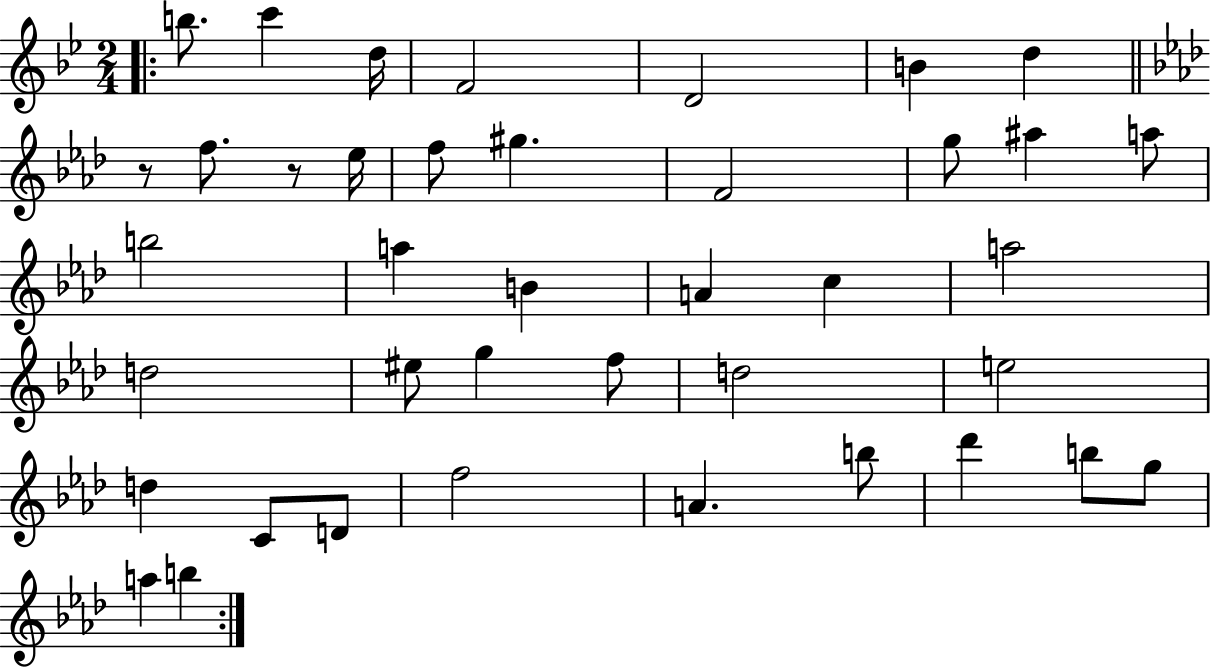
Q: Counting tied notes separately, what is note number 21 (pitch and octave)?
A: A5